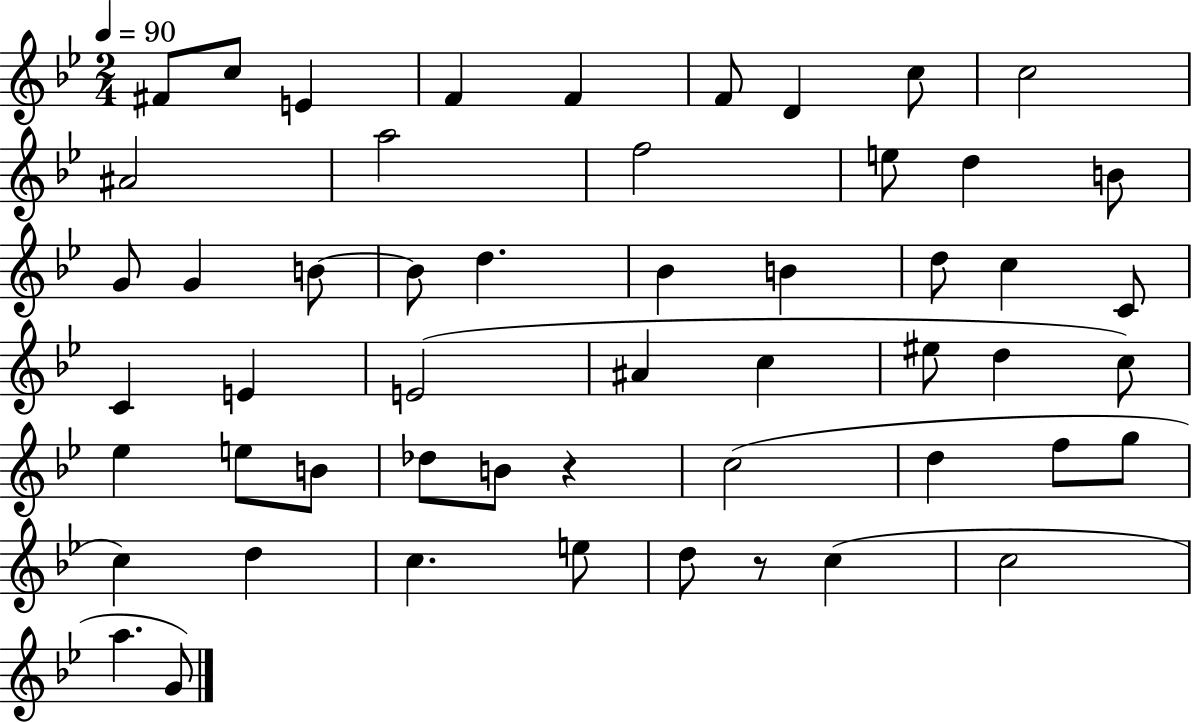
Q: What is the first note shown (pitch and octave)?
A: F#4